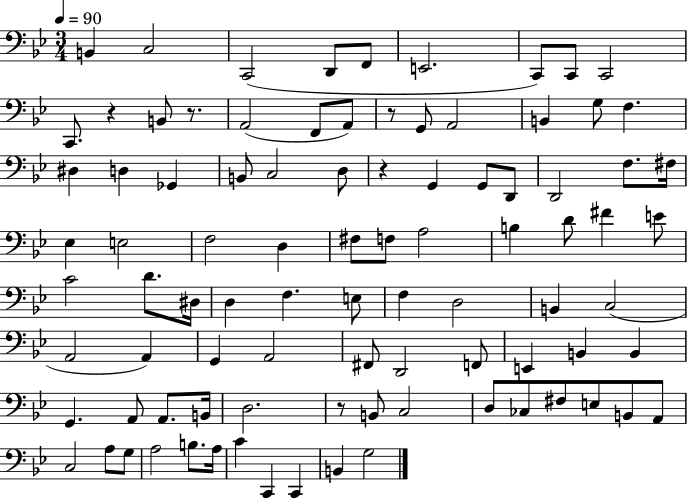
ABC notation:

X:1
T:
M:3/4
L:1/8
Q:1/4=90
K:Bb clef=bass
=B,,2 C,4 | (C,,4 D,, F,, | =E,,6 | C,,) C,, C,,4 |
C,,3/2 z2 =B,, z3/2 | (A,,4 F,, A,,) | z G,, A,,4 | =B,,2 G, F,3 |
^D,2 =D,2 _G,,2 | =B,, C,4 D, | z2 G,,2 G,, D,, | D,,4 F,3/2 ^F,/2 |
E,2 =E,4 | F,4 D,2 | ^F, =F, A,4 | =B,2 D ^F2 =E |
C4 D3/2 ^D,/2 | D,2 F,3 =E, | F,2 D,4 | =B,,2 (C,4 |
A,,4 A,,2) | G,,2 A,,4 | ^F,, D,,4 =F,, | =E,,2 =B,,2 =B,,2 |
G,,3 A,, A,,3/2 =B,,/2 | D,6 | z =B,, C,4 | D, _C, ^F, =E, =B,, A,, |
C,4 A, G, | A,4 =B,3/2 A,/2 | C2 C,,2 C,,2 | =B,,2 G,4 |]